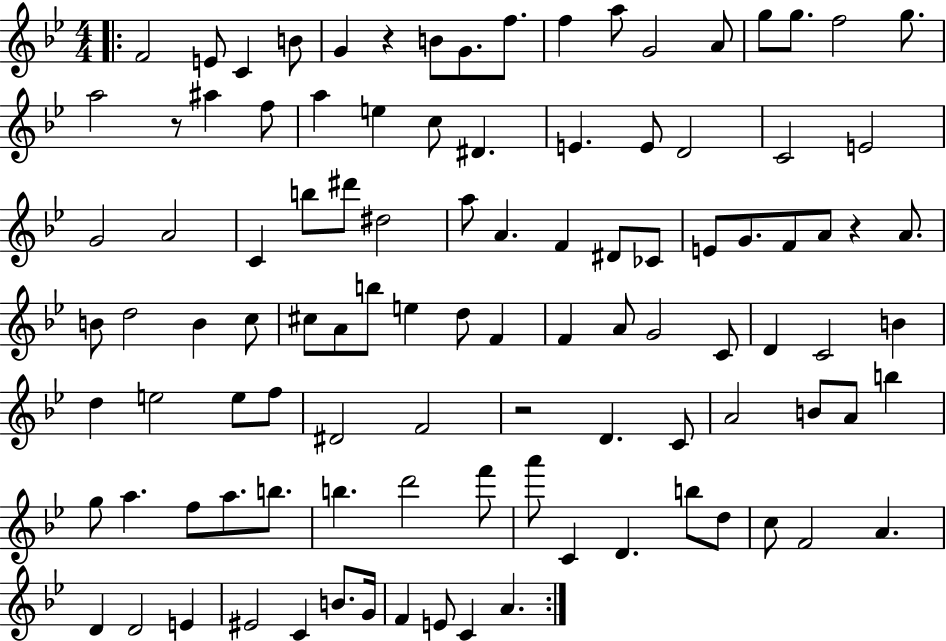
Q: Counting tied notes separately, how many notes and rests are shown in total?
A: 104